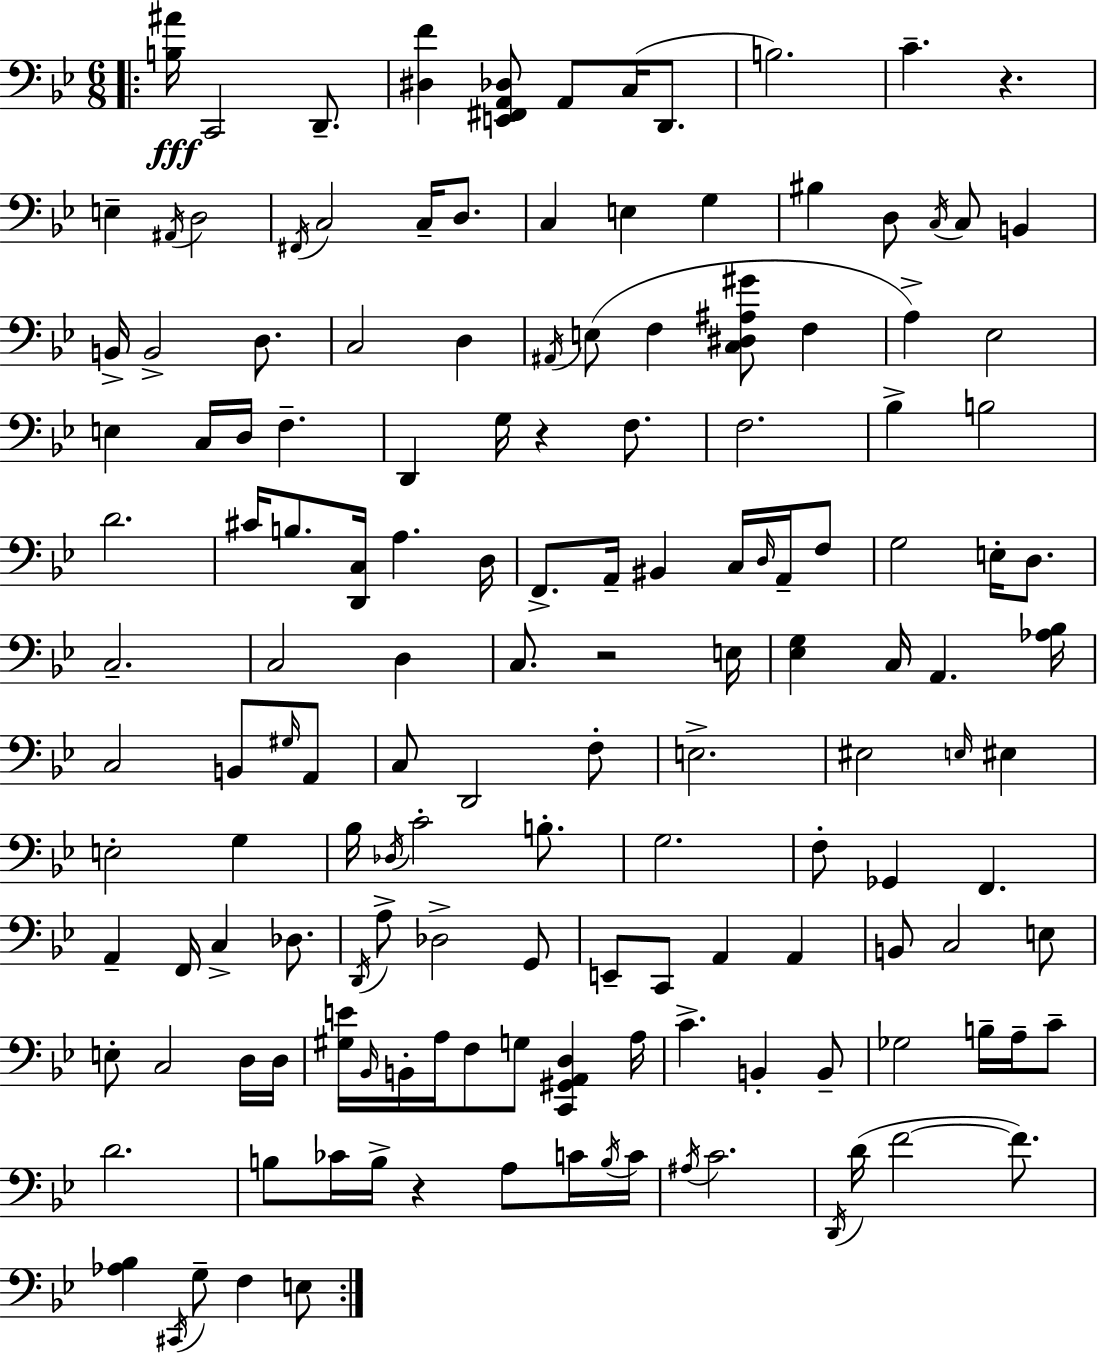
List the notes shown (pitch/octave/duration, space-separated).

[B3,A#4]/s C2/h D2/e. [D#3,F4]/q [E2,F#2,A2,Db3]/e A2/e C3/s D2/e. B3/h. C4/q. R/q. E3/q {A#2/s} D3/h {F#2/s} C3/h C3/s D3/e. C3/q E3/q G3/q B#3/q D3/e {C3/s} C3/e B2/q B2/s B2/h D3/e. C3/h D3/q {A#2/s} E3/e F3/q [C3,D#3,A#3,G#4]/e F3/q A3/q Eb3/h E3/q C3/s D3/s F3/q. D2/q G3/s R/q F3/e. F3/h. Bb3/q B3/h D4/h. C#4/s B3/e. [D2,C3]/s A3/q. D3/s F2/e. A2/s B#2/q C3/s {D3/s} A2/s F3/e G3/h E3/s D3/e. C3/h. C3/h D3/q C3/e. R/h E3/s [Eb3,G3]/q C3/s A2/q. [Ab3,Bb3]/s C3/h B2/e {G#3/s} A2/e C3/e D2/h F3/e E3/h. E#3/h {E3/s} E#3/q E3/h G3/q Bb3/s {Db3/s} C4/h B3/e. G3/h. F3/e Gb2/q F2/q. A2/q F2/s C3/q Db3/e. {D2/s} A3/e Db3/h G2/e E2/e C2/e A2/q A2/q B2/e C3/h E3/e E3/e C3/h D3/s D3/s [G#3,E4]/s {Bb2/s} B2/s A3/s F3/e G3/e [C2,G#2,A2,D3]/q A3/s C4/q. B2/q B2/e Gb3/h B3/s A3/s C4/e D4/h. B3/e Cb4/s B3/s R/q A3/e C4/s {B3/s} C4/s {A#3/s} C4/h. {D2/s} D4/s F4/h F4/e. [Ab3,Bb3]/q {C#2/s} G3/e F3/q E3/e